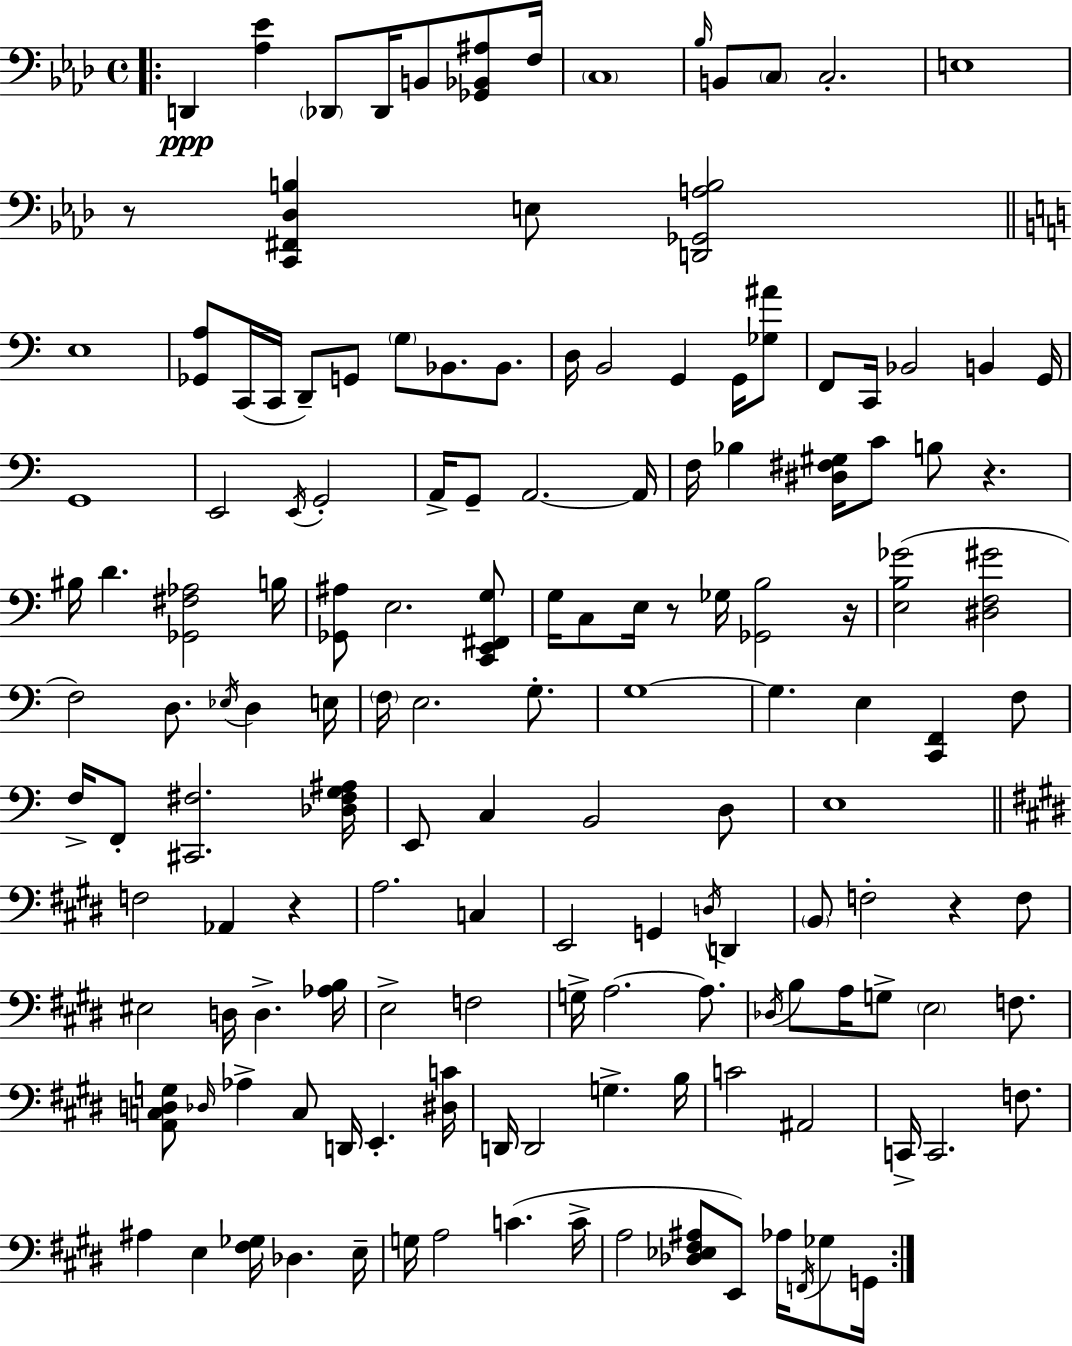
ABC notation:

X:1
T:
M:C
L:1/8
K:Ab clef=bass
|: !ppp!=D,,2 [A,E]2 _D,, _D,,/2 =B,, [_G,,_B,,^A,] F,/2 | C,8 | {B,/2} =B,, C, .C,6 | =E,8 |
z [C,,^F,,D,=B,]2 =E, [=D,,_G,,=A,=B,]4 ||
K:C clef=bass
E,8 | [_G,,A,] (C,,/2 C,,/2 !tenuto!D,,) =G,, =G, _B,,3/2 _B,,3/2 | D,/2 B,,4 G,,2 G,,/2 [_G,^A] | F,, C,,/2 _B,,4 =B,,2 G,,/2 |
G,,8 | E,,4 {/E,,/2} .G,,4 | !accent!A,,/2 !tenuto!G,, A,,6- A,,/2 | F,/2 _B,2 [^D,^F,^G,]/2 C =B, z3 |
^B,/2 D3 [_G,,^F,_A,]4 =B,/2 | [_G,,^A,] E,6 [C,,E,,^F,,=G,] | G,/2 C, E,/2 z _G,/2 [_G,,B,]4 z/2 | ([E,B,_G]4 [^D,F,^G]4 |
F,4) D,3/2 {/_E,/2} D,2 =E,/2 | F,/2 E,6 .G,3/2 | G,8- | G,3 E,2 [C,,F,,]2 F, |
!accent!F,/2 .F,, [^C,,^F,]6 [_D,^F,G,^A,]/2 | E,, C,2 B,,4 D, | E,8 ||
K:E clef=bass
=F,4 _A,,2 z2 | A,6 =C,2 | E,,4 =G,,2 {/=D,/2} =D,,2 | B,, .=F,4 z2 =F, |
^E,4 =D,/2 !accent!=D,3 [_A,B,]/2 | !accent!E,4 =F,4 | !accent!=G,/2 A,6- A,3/2 | {/_D,/2} B, A,/2 !accent!=G, E,4 =F,3/2 |
[A,,=C,=D,=G,] {_D,/2} !accent!_A,2 =C, =D,,/2 .E,,3 [^D,=C]/2 | =D,,/2 =D,,4 !accent!=G,3 B,/2 | =C4 ^A,,4 | !accent!=C,,/2 =C,,6 =F,3/2 |
^A,2 E,2 [F,_G,]/2 _D,3 !tenuto!E,/2 | =G,/2 A,4 (=C3 !accent!=C/2 | A,4 [_D,_E,F,^A,] =E,,) _A,/2 {/=F,,/2} _G, =G,,/2 :|